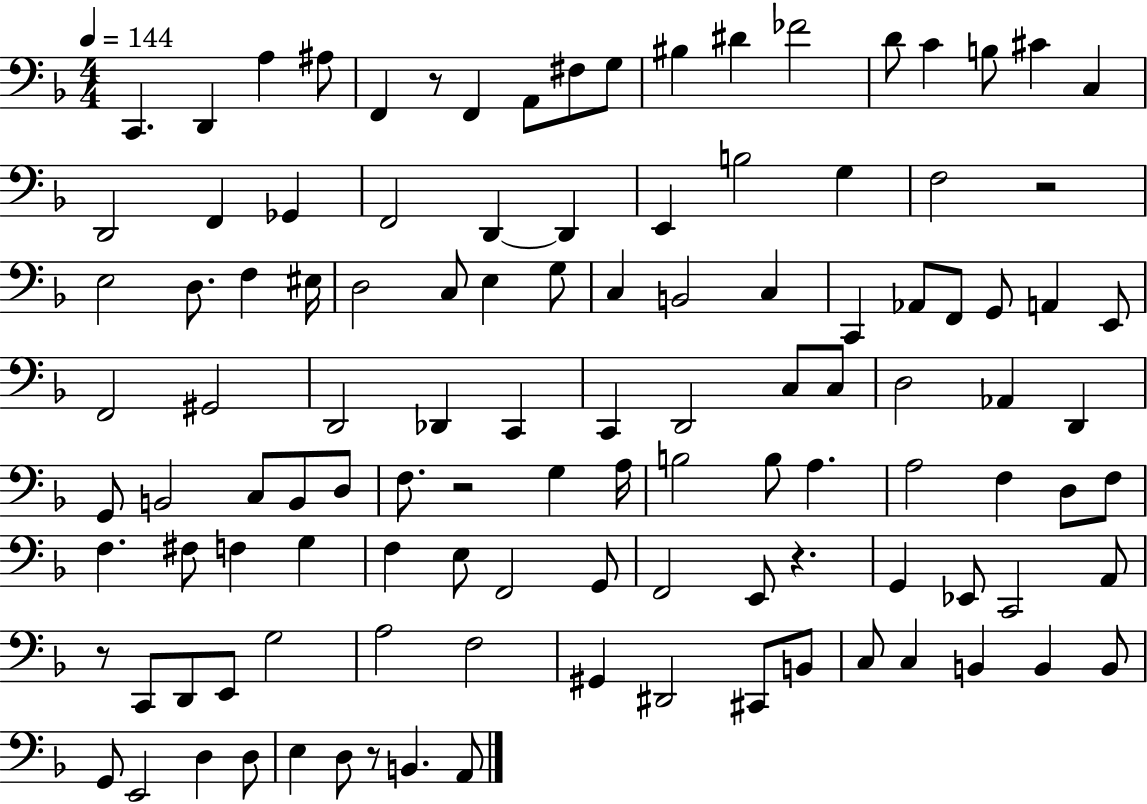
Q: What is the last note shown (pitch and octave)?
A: A2